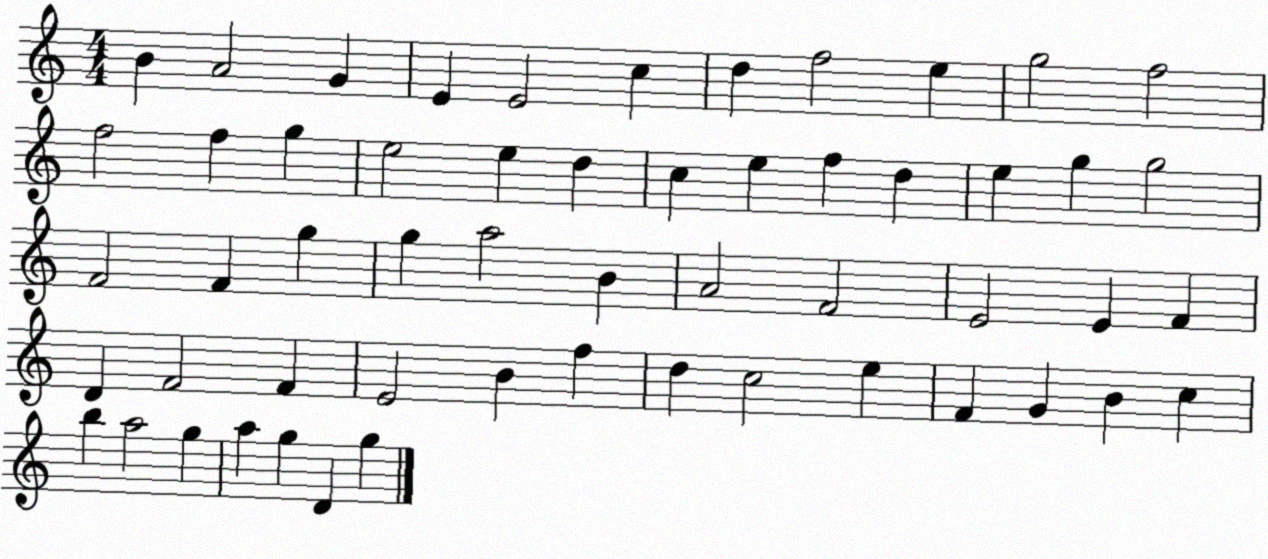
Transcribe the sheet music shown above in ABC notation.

X:1
T:
M:4/4
L:1/8
K:C
B2 A4 G2 | E2 E4 c2 | d2 f4 e2 | g4 f4 |
f4 f2 g2 | e4 e2 d2 | c2 e2 f2 d2 | e2 g2 g4 |
F4 F2 g2 | g2 a4 B2 | A4 F4 | E4 E2 F2 |
D2 F4 F2 | E4 B2 f2 | d2 c4 e2 | F2 G2 B2 c2 |
b2 a4 g2 | a2 g2 D2 g2 |]